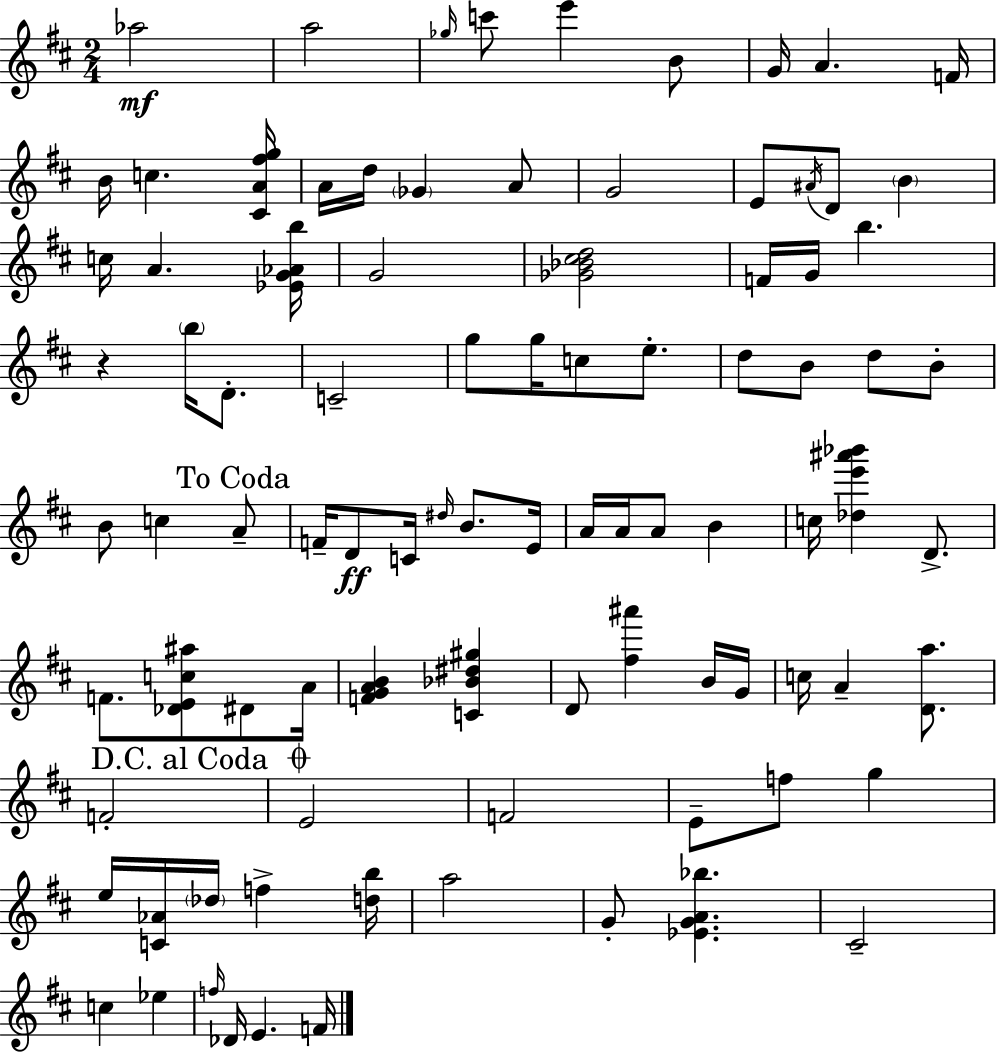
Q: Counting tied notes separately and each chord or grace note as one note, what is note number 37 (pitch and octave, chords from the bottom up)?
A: D5